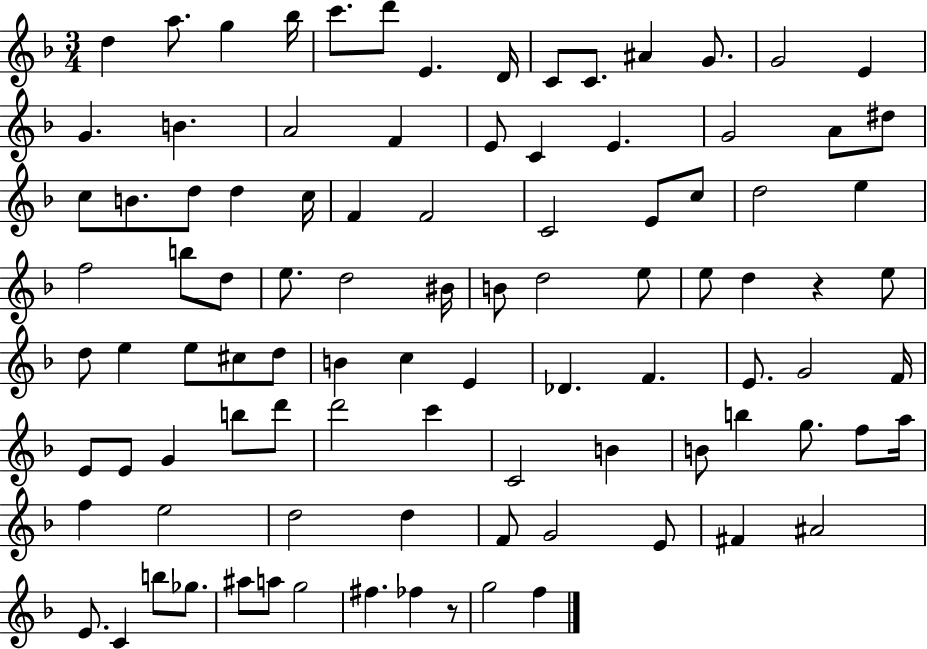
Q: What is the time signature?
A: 3/4